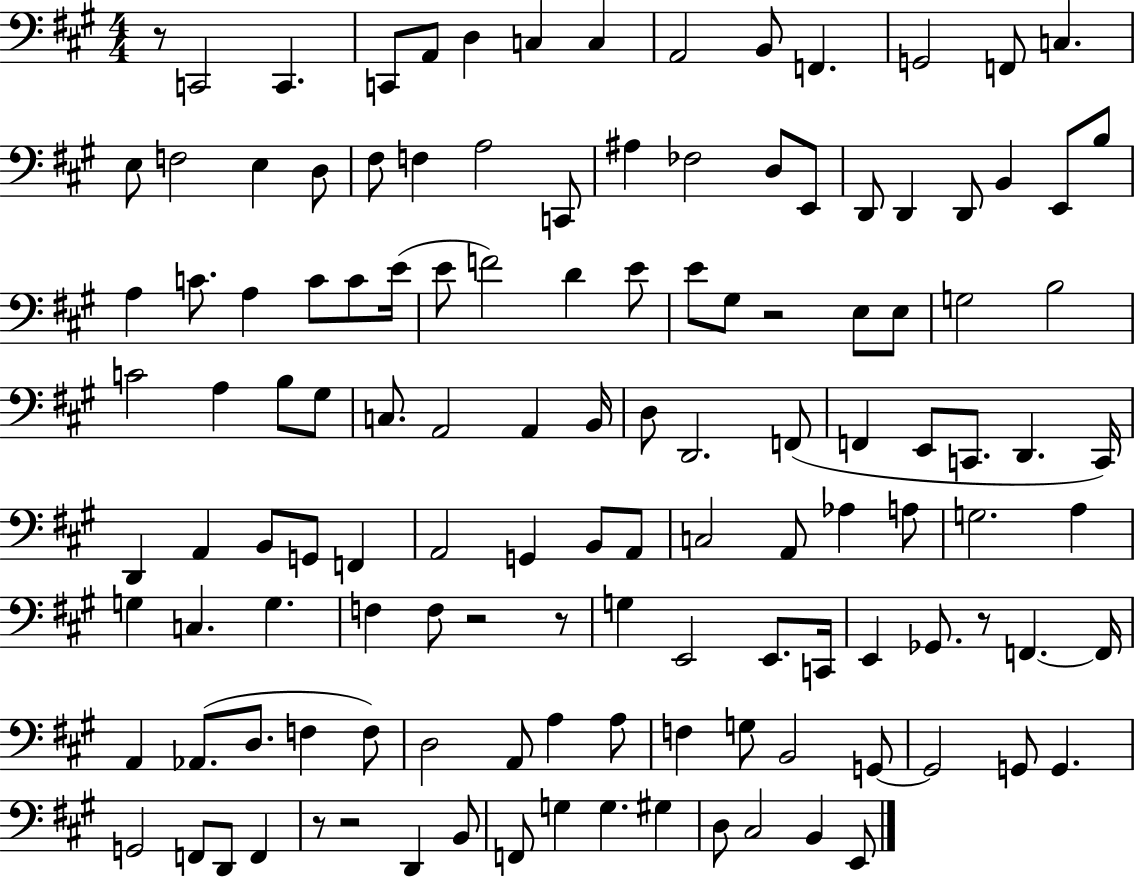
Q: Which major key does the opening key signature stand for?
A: A major